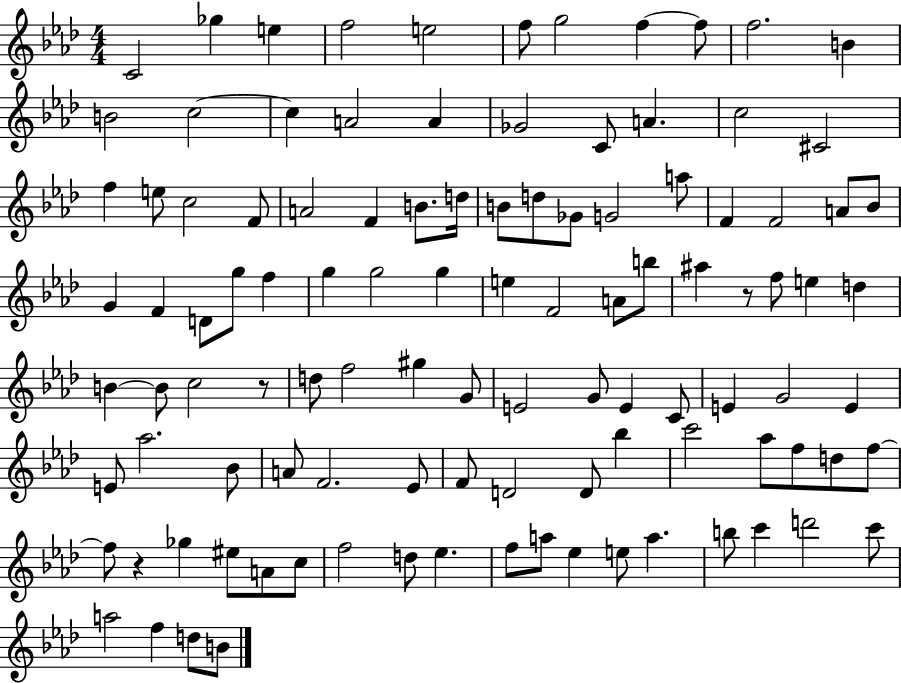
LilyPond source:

{
  \clef treble
  \numericTimeSignature
  \time 4/4
  \key aes \major
  c'2 ges''4 e''4 | f''2 e''2 | f''8 g''2 f''4~ f''8 | f''2. b'4 | \break b'2 c''2~ | c''4 a'2 a'4 | ges'2 c'8 a'4. | c''2 cis'2 | \break f''4 e''8 c''2 f'8 | a'2 f'4 b'8. d''16 | b'8 d''8 ges'8 g'2 a''8 | f'4 f'2 a'8 bes'8 | \break g'4 f'4 d'8 g''8 f''4 | g''4 g''2 g''4 | e''4 f'2 a'8 b''8 | ais''4 r8 f''8 e''4 d''4 | \break b'4~ b'8 c''2 r8 | d''8 f''2 gis''4 g'8 | e'2 g'8 e'4 c'8 | e'4 g'2 e'4 | \break e'8 aes''2. bes'8 | a'8 f'2. ees'8 | f'8 d'2 d'8 bes''4 | c'''2 aes''8 f''8 d''8 f''8~ | \break f''8 r4 ges''4 eis''8 a'8 c''8 | f''2 d''8 ees''4. | f''8 a''8 ees''4 e''8 a''4. | b''8 c'''4 d'''2 c'''8 | \break a''2 f''4 d''8 b'8 | \bar "|."
}